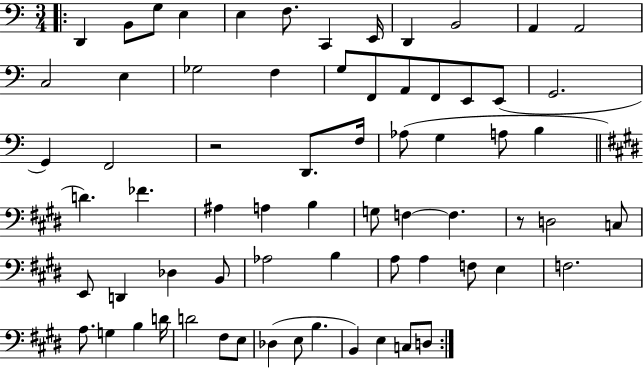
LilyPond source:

{
  \clef bass
  \numericTimeSignature
  \time 3/4
  \key c \major
  \repeat volta 2 { \bar ".|:" d,4 b,8 g8 e4 | e4 f8. c,4 e,16 | d,4 b,2 | a,4 a,2 | \break c2 e4 | ges2 f4 | g8 f,8 a,8 f,8 e,8 e,8( | g,2. | \break g,4) f,2 | r2 d,8. f16 | aes8( g4 a8 b4 | \bar "||" \break \key e \major d'4.) fes'4. | ais4 a4 b4 | g8 f4~ f4. | r8 d2 c8 | \break e,8 d,4 des4 b,8 | aes2 b4 | a8 a4 f8 e4 | f2. | \break a8. g4 b4 d'16 | d'2 fis8 e8 | des4( e8 b4. | b,4) e4 c8 d8 | \break }
}